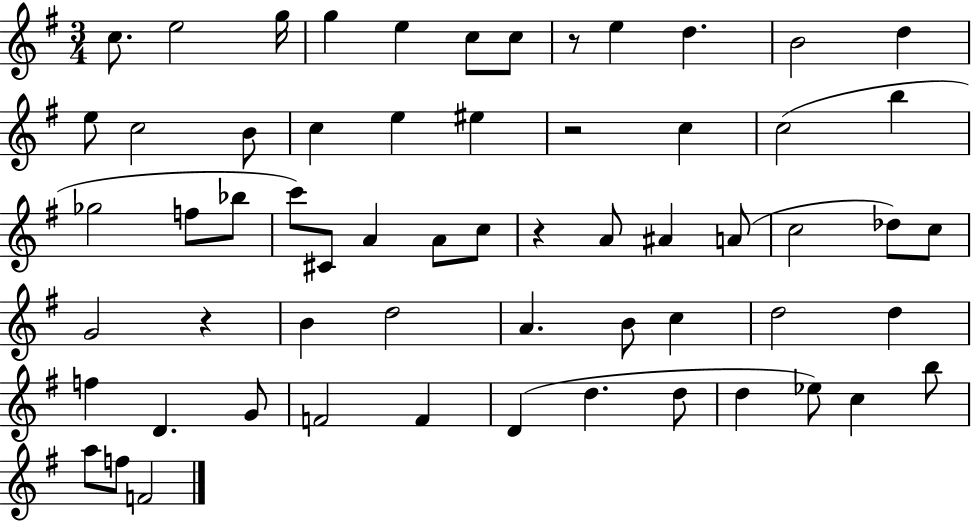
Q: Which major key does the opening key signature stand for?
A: G major